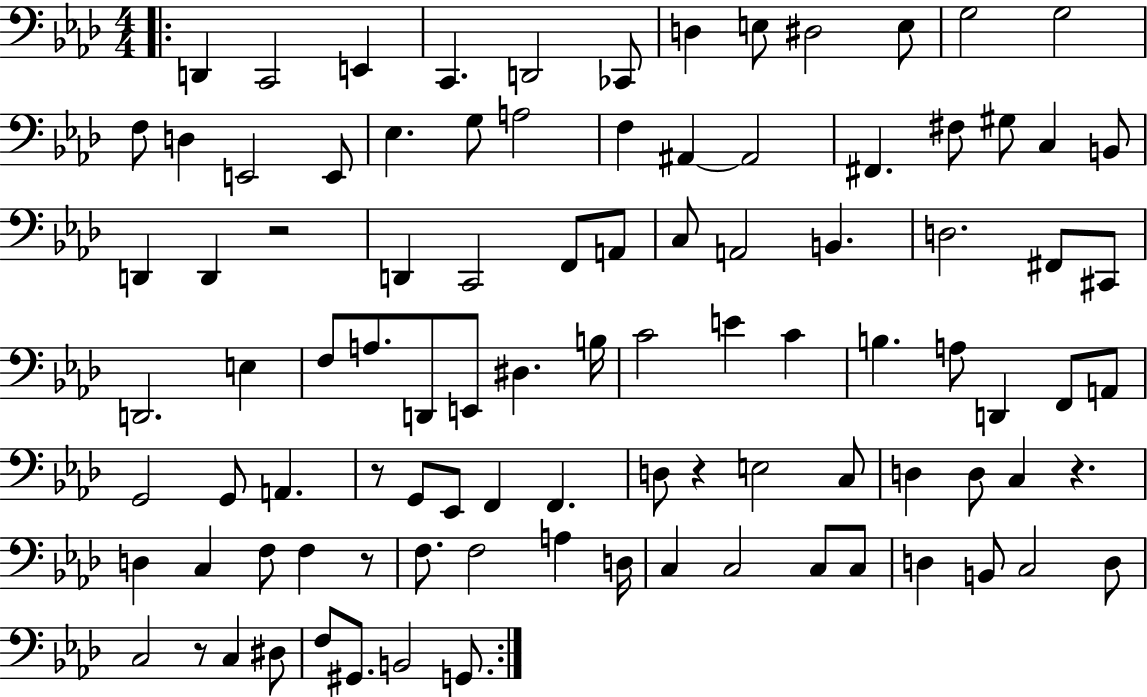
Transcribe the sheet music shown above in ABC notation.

X:1
T:
M:4/4
L:1/8
K:Ab clef=bass
|: =D,,2 C,,4 =E,,2 | C,,3 =D,,4 _C,, | =D,2 =E, ^D,4 =E, | G,4 G,4 |
F, =D,2 =E,,4 =E,, | E,3 G, =A,4 | F,2 ^A,,2- ^A,,4 | ^F,,3 ^F, ^G, C,2 =B,, |
=D,,2 =D,,2 z4 | =D,,2 C,,4 F,, =A,, | C, =A,,4 =B,,3 | =D,6 ^F,, ^C,, |
=D,,6 =E,2 | F, =A,3/2 =D,, =E,, ^D,3 =B,/2 | C4 =E2 C2 | =B,3 =A, =D,,2 F,, =A,, |
G,,4 G,, =A,,3 | z G,, E,, F,,2 F,,3 | =D, z2 =E,4 C, | =D,2 =D, C,2 z3 |
=D,2 C,2 F, F,2 z | F,3/2 F,4 =A,2 =D,/2 | C,2 C,4 C, C, | =D,2 =B,, C,4 =D, |
C,4 z C,2 ^D, | F, ^G,,3/2 =B,,4 =G,,3/2 :|